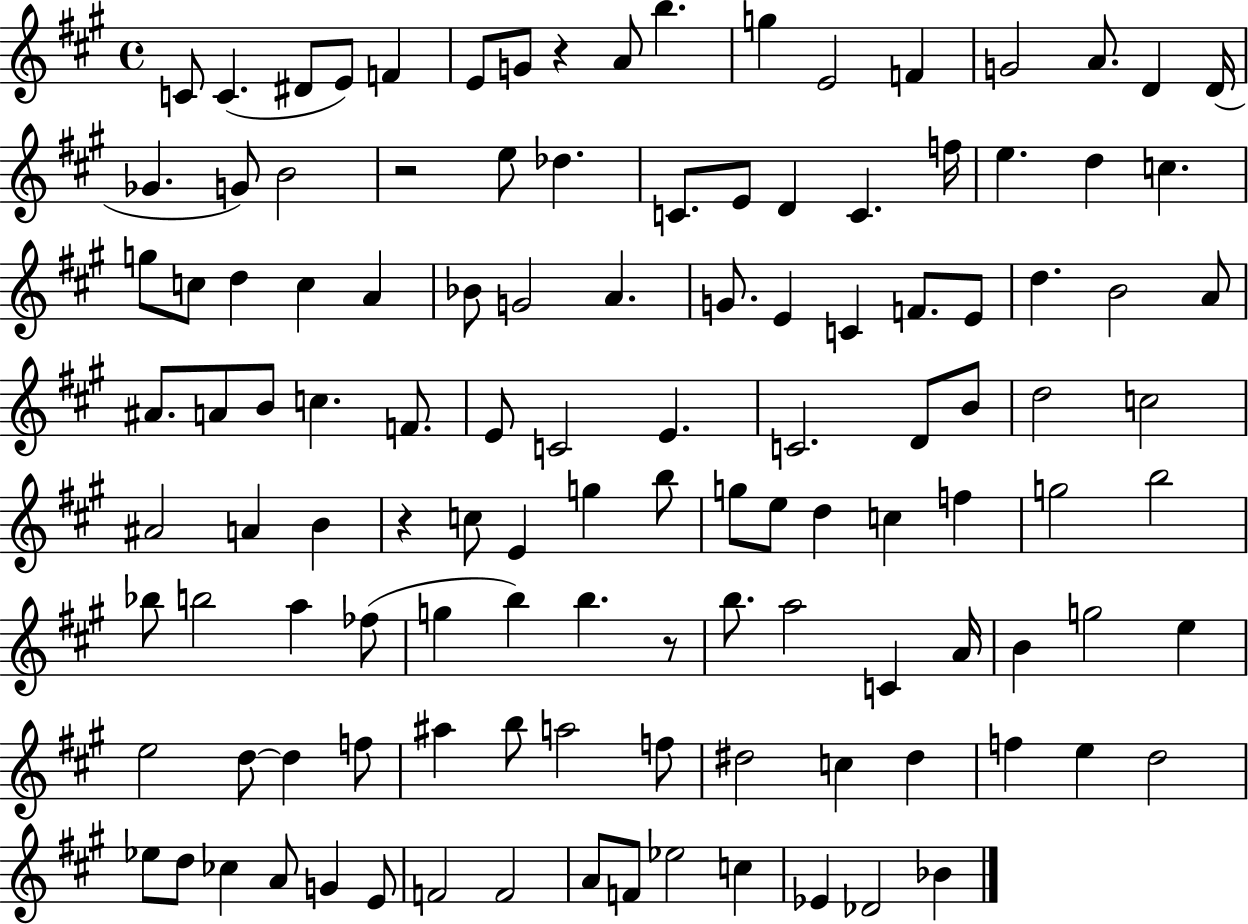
X:1
T:
M:C
L:1/8
K:A
=C (=C3 ^D E) =F2 | E =G z2 A b3 | =g2 E4 =F2 | =G4 A3/2 D2 (D/2 |
_G3 =G) B4 | z4 e _d3 | =C3/2 E D2 =C3 =f/2 | e3 d2 =c3 |
=g =c d2 =c2 A2 | _B =G4 A3 | =G3/2 E2 =C2 =F3/2 E | d3 B4 A |
^A3/2 =A B =c3 =F3/2 | E =C4 E3 | =C6 D B | d4 =c4 |
^A4 =A2 B2 | z2 =c E2 =g2 b | =g e d2 =c2 =f2 | =g4 b4 |
_b =b4 a2 (_f | =g2 b2) b3 z | b3/2 a4 =C2 A/2 | B2 =g4 e2 |
e4 d- d2 =f | ^a2 b =a4 =f | ^d4 =c2 ^d2 | =f2 e2 d4 |
_e d _c2 A =G2 =E | =F4 =F4 | A =F _e4 =c2 | _E2 _D4 _B2 |]